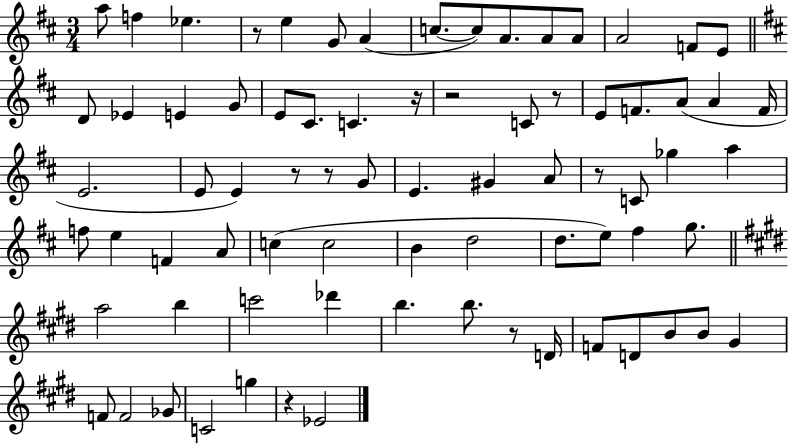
A5/e F5/q Eb5/q. R/e E5/q G4/e A4/q C5/e. C5/e A4/e. A4/e A4/e A4/h F4/e E4/e D4/e Eb4/q E4/q G4/e E4/e C#4/e. C4/q. R/s R/h C4/e R/e E4/e F4/e. A4/e A4/q F4/s E4/h. E4/e E4/q R/e R/e G4/e E4/q. G#4/q A4/e R/e C4/e Gb5/q A5/q F5/e E5/q F4/q A4/e C5/q C5/h B4/q D5/h D5/e. E5/e F#5/q G5/e. A5/h B5/q C6/h Db6/q B5/q. B5/e. R/e D4/s F4/e D4/e B4/e B4/e G#4/q F4/e F4/h Gb4/e C4/h G5/q R/q Eb4/h